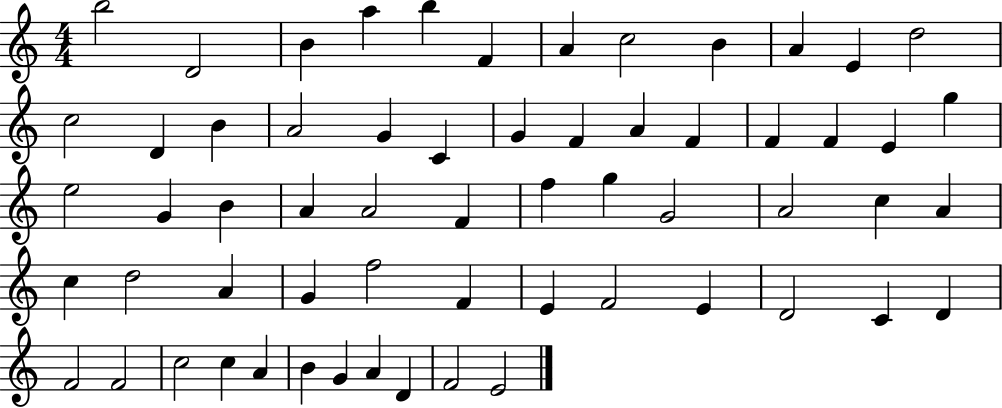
X:1
T:
M:4/4
L:1/8
K:C
b4 D4 | B2 a2 b2 F2 | A2 c4 B2 | A2 E2 d4 |
c4 D2 B2 | A4 G2 C2 | G2 F2 A2 F2 | F2 F2 E2 g2 |
e4 G2 B2 | A2 A4 F2 | f2 g2 G4 | A4 c2 A2 |
c2 d4 A2 | G2 f4 F2 | E2 F4 E2 | D4 C2 D2 |
F4 F4 | c4 c2 A2 | B2 G2 A2 D2 | F4 E4 |]